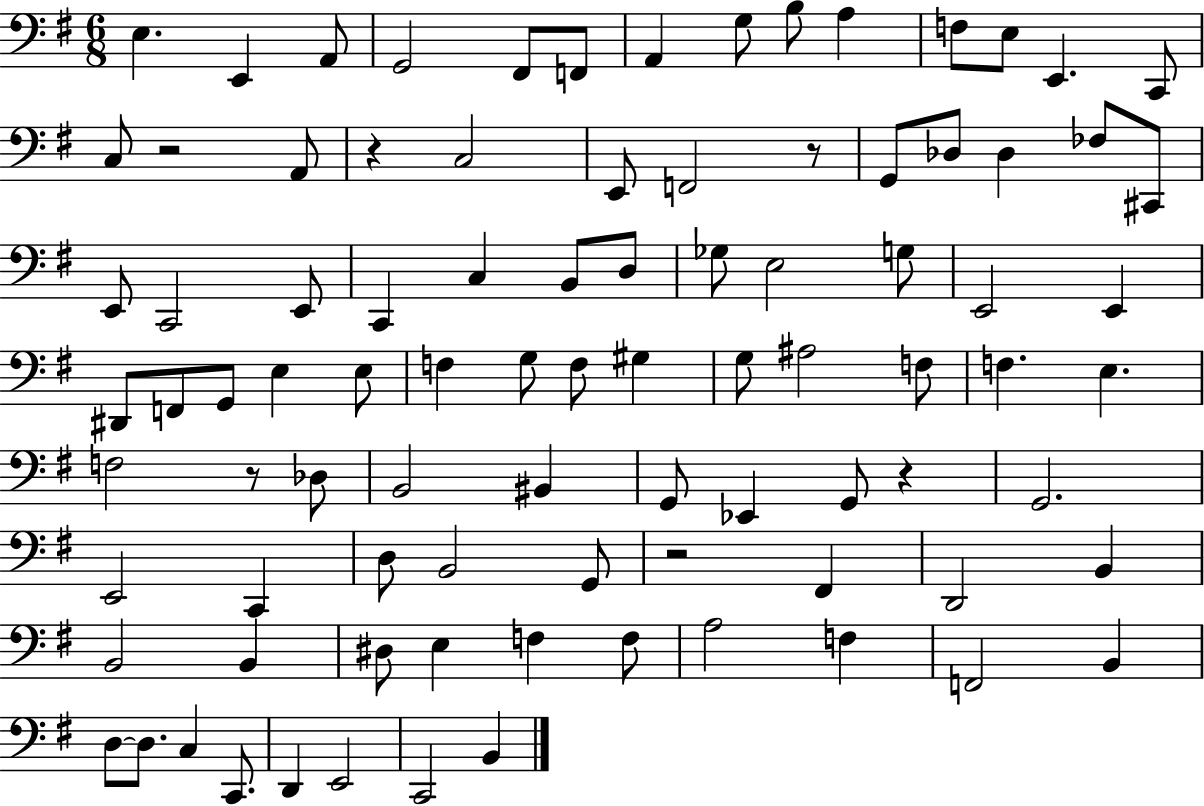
E3/q. E2/q A2/e G2/h F#2/e F2/e A2/q G3/e B3/e A3/q F3/e E3/e E2/q. C2/e C3/e R/h A2/e R/q C3/h E2/e F2/h R/e G2/e Db3/e Db3/q Fb3/e C#2/e E2/e C2/h E2/e C2/q C3/q B2/e D3/e Gb3/e E3/h G3/e E2/h E2/q D#2/e F2/e G2/e E3/q E3/e F3/q G3/e F3/e G#3/q G3/e A#3/h F3/e F3/q. E3/q. F3/h R/e Db3/e B2/h B#2/q G2/e Eb2/q G2/e R/q G2/h. E2/h C2/q D3/e B2/h G2/e R/h F#2/q D2/h B2/q B2/h B2/q D#3/e E3/q F3/q F3/e A3/h F3/q F2/h B2/q D3/e D3/e. C3/q C2/e. D2/q E2/h C2/h B2/q